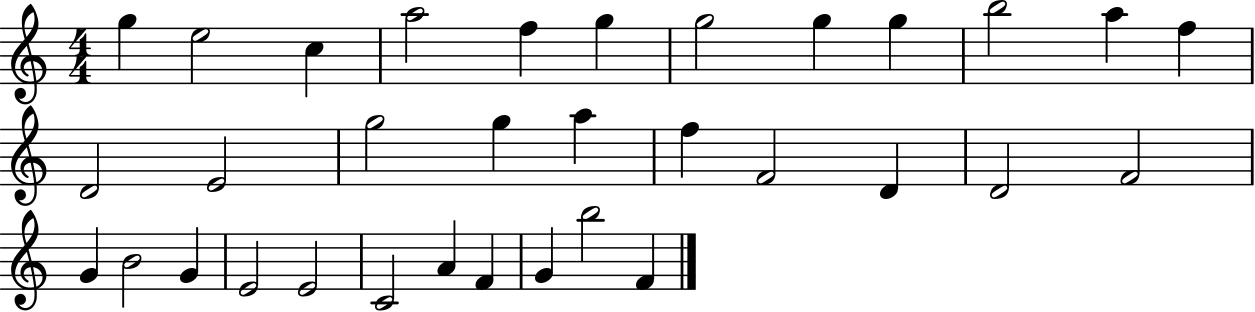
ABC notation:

X:1
T:
M:4/4
L:1/8
K:C
g2 e4 c2 | a4 f2 g2 | g4 g2 g2 | b4 a2 f2 |
D4 E4 | g4 g2 a2 | f2 F4 D2 | D4 F4 |
G2 B4 G2 | E4 E4 | C4 A2 F2 | G2 b4 F2 |]